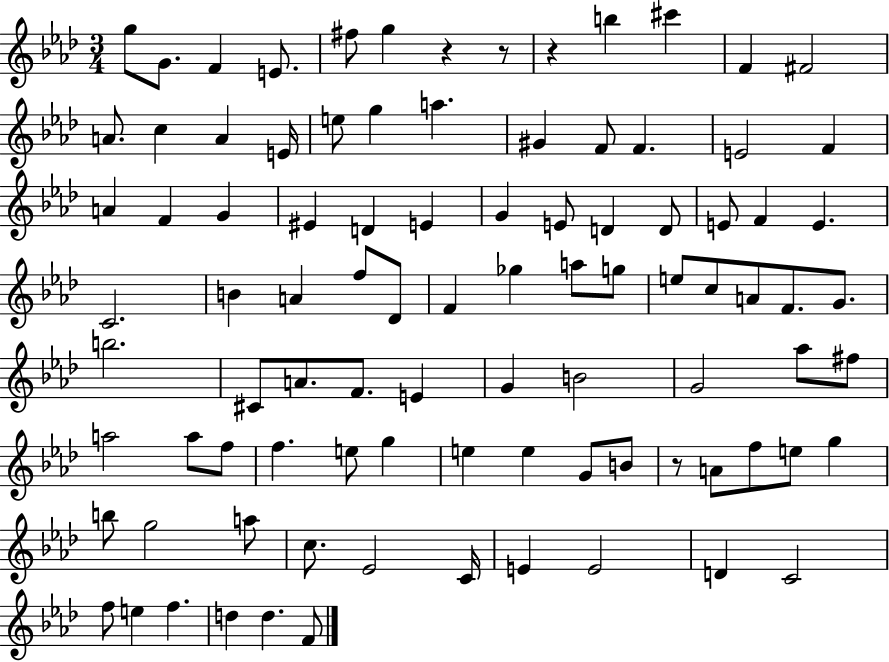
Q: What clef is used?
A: treble